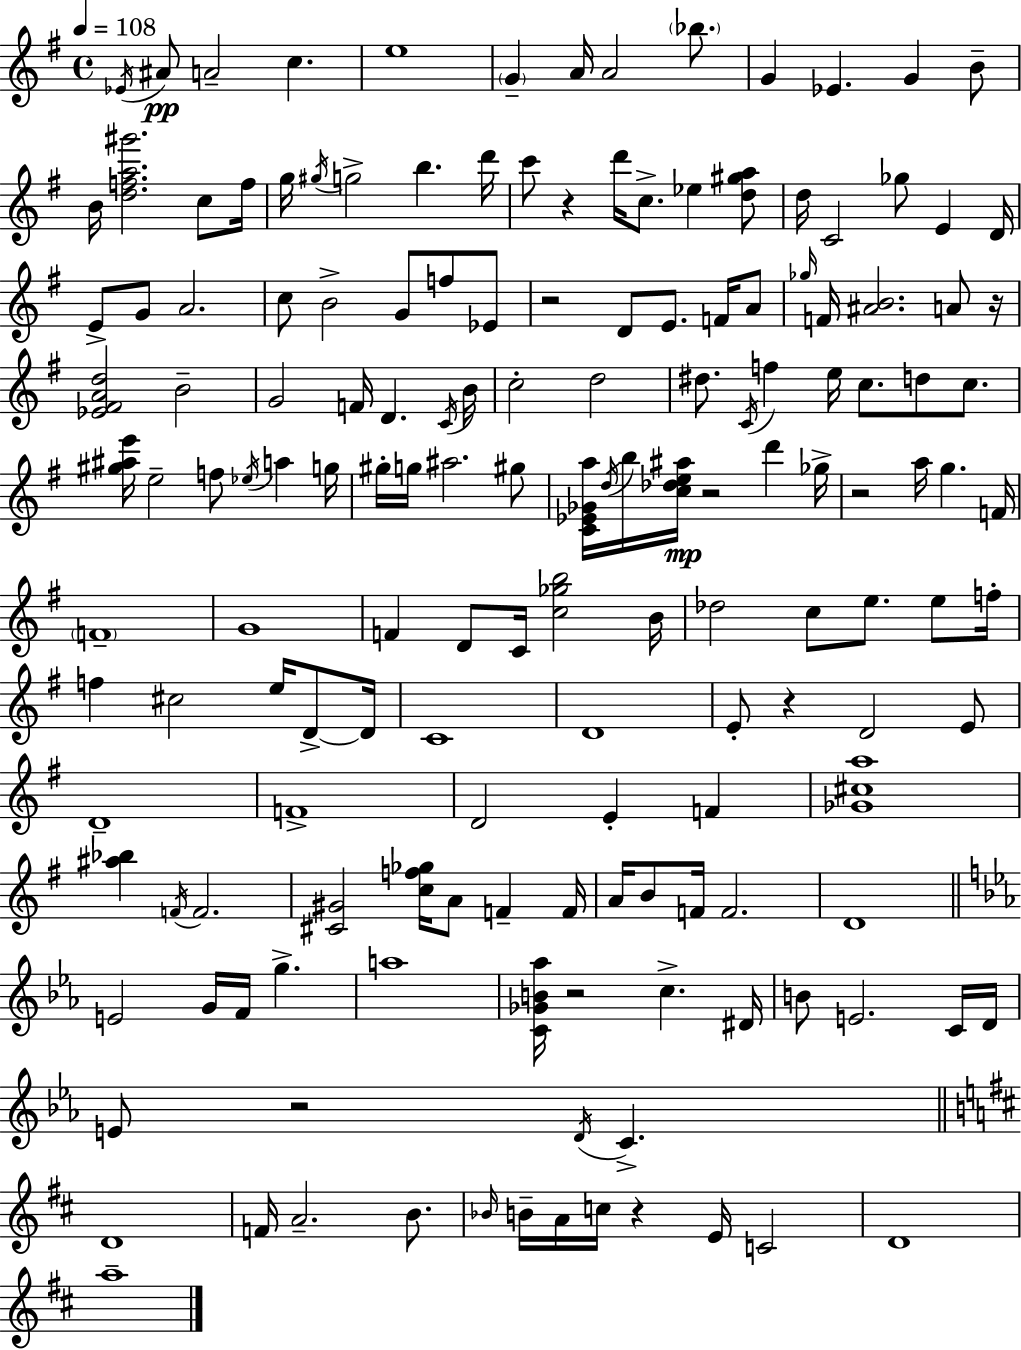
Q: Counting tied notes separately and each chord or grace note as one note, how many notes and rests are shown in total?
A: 160